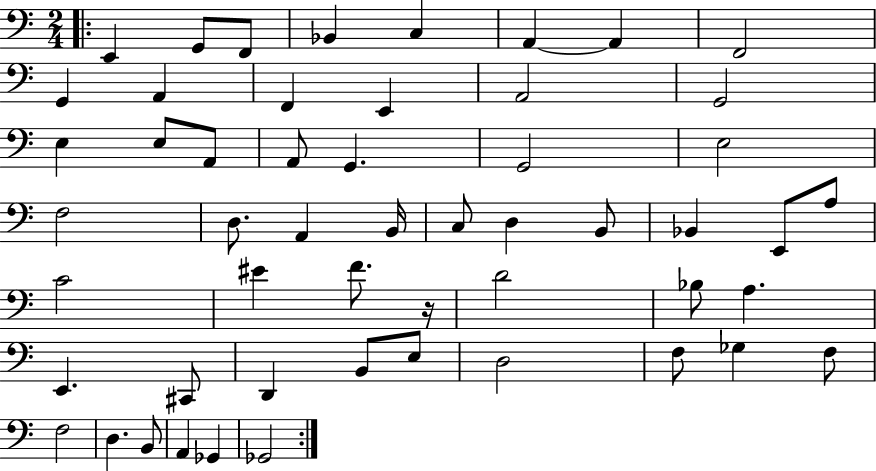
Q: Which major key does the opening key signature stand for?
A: C major